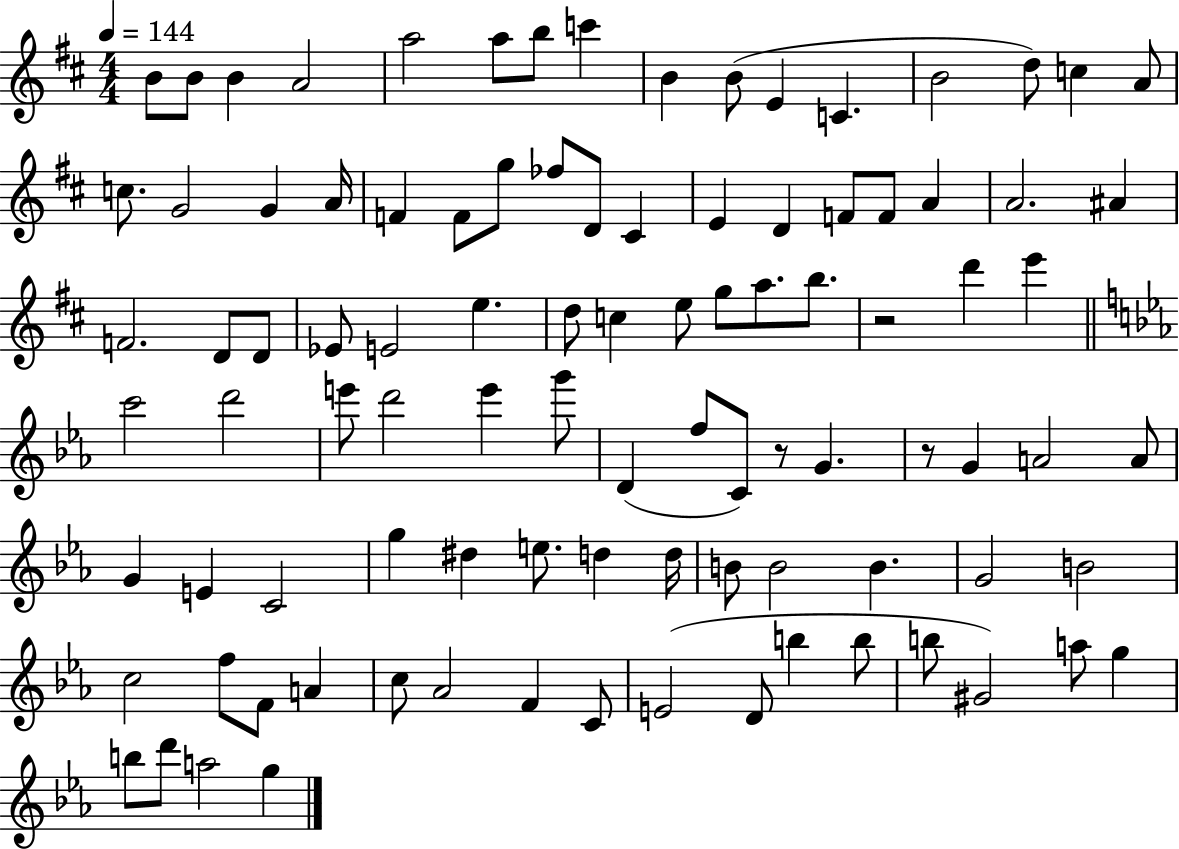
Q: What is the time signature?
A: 4/4